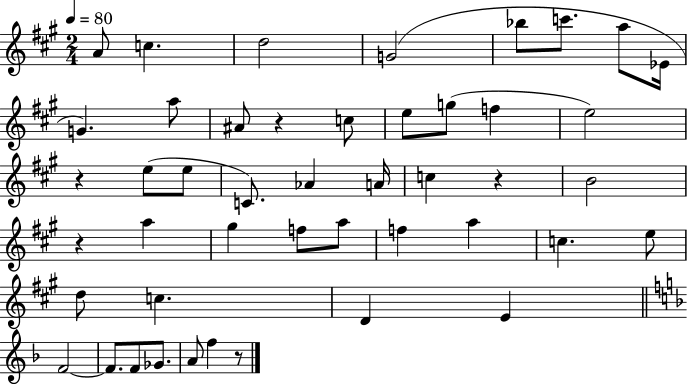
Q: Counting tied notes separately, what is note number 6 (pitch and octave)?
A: C6